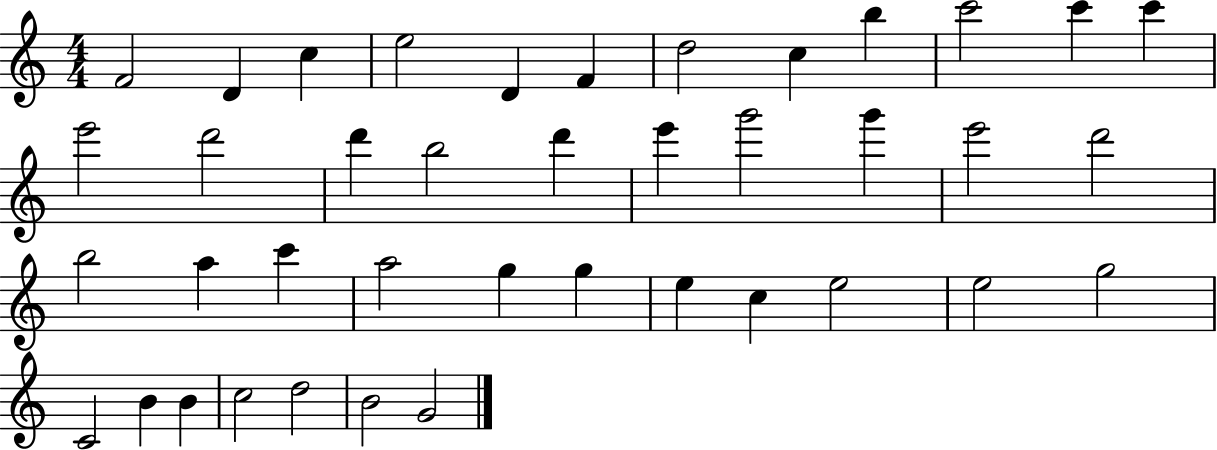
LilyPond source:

{
  \clef treble
  \numericTimeSignature
  \time 4/4
  \key c \major
  f'2 d'4 c''4 | e''2 d'4 f'4 | d''2 c''4 b''4 | c'''2 c'''4 c'''4 | \break e'''2 d'''2 | d'''4 b''2 d'''4 | e'''4 g'''2 g'''4 | e'''2 d'''2 | \break b''2 a''4 c'''4 | a''2 g''4 g''4 | e''4 c''4 e''2 | e''2 g''2 | \break c'2 b'4 b'4 | c''2 d''2 | b'2 g'2 | \bar "|."
}